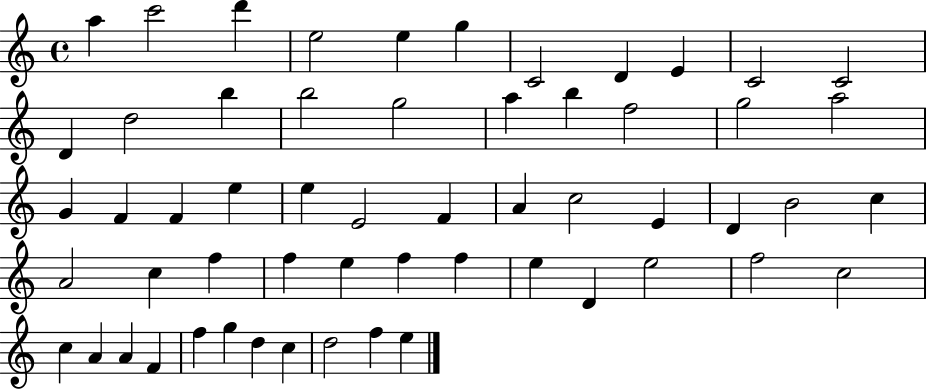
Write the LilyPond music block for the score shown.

{
  \clef treble
  \time 4/4
  \defaultTimeSignature
  \key c \major
  a''4 c'''2 d'''4 | e''2 e''4 g''4 | c'2 d'4 e'4 | c'2 c'2 | \break d'4 d''2 b''4 | b''2 g''2 | a''4 b''4 f''2 | g''2 a''2 | \break g'4 f'4 f'4 e''4 | e''4 e'2 f'4 | a'4 c''2 e'4 | d'4 b'2 c''4 | \break a'2 c''4 f''4 | f''4 e''4 f''4 f''4 | e''4 d'4 e''2 | f''2 c''2 | \break c''4 a'4 a'4 f'4 | f''4 g''4 d''4 c''4 | d''2 f''4 e''4 | \bar "|."
}